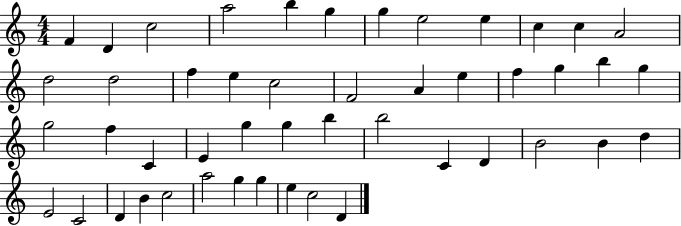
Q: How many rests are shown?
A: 0